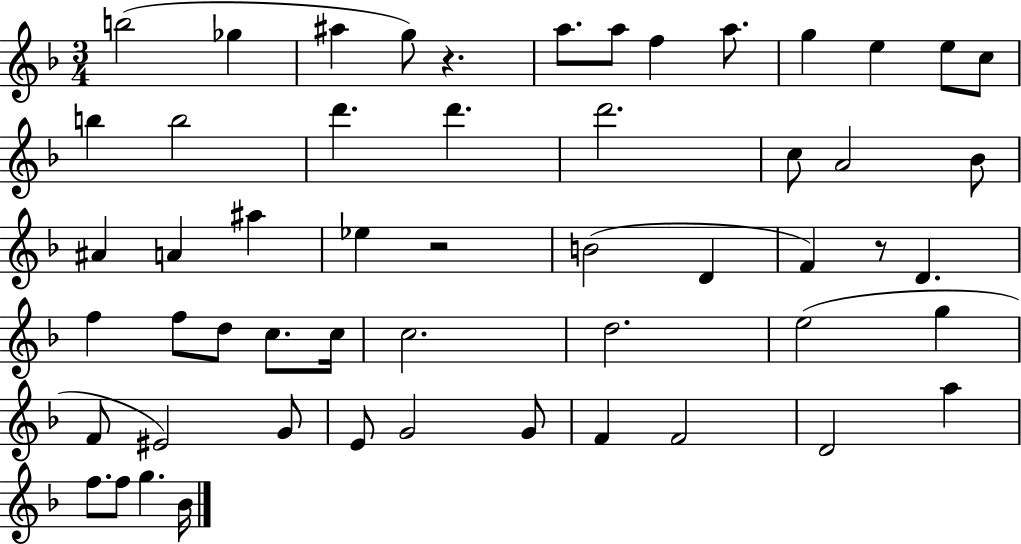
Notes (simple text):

B5/h Gb5/q A#5/q G5/e R/q. A5/e. A5/e F5/q A5/e. G5/q E5/q E5/e C5/e B5/q B5/h D6/q. D6/q. D6/h. C5/e A4/h Bb4/e A#4/q A4/q A#5/q Eb5/q R/h B4/h D4/q F4/q R/e D4/q. F5/q F5/e D5/e C5/e. C5/s C5/h. D5/h. E5/h G5/q F4/e E#4/h G4/e E4/e G4/h G4/e F4/q F4/h D4/h A5/q F5/e. F5/e G5/q. Bb4/s